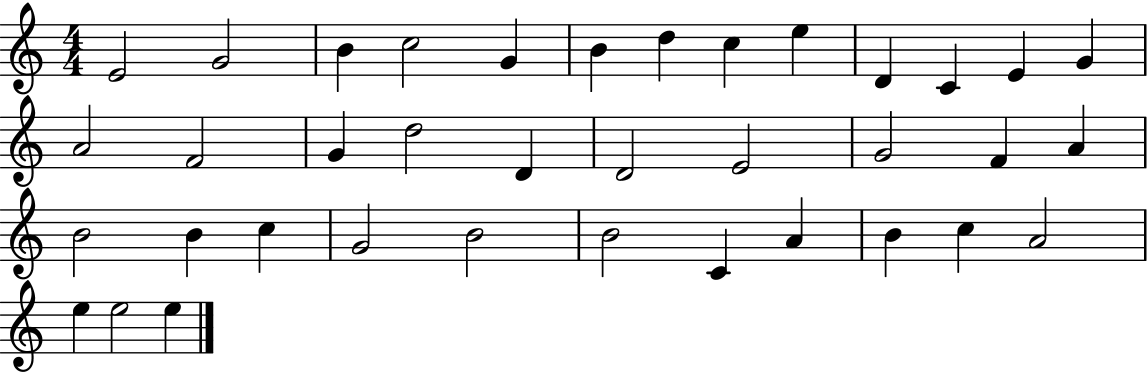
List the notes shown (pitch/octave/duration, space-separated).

E4/h G4/h B4/q C5/h G4/q B4/q D5/q C5/q E5/q D4/q C4/q E4/q G4/q A4/h F4/h G4/q D5/h D4/q D4/h E4/h G4/h F4/q A4/q B4/h B4/q C5/q G4/h B4/h B4/h C4/q A4/q B4/q C5/q A4/h E5/q E5/h E5/q